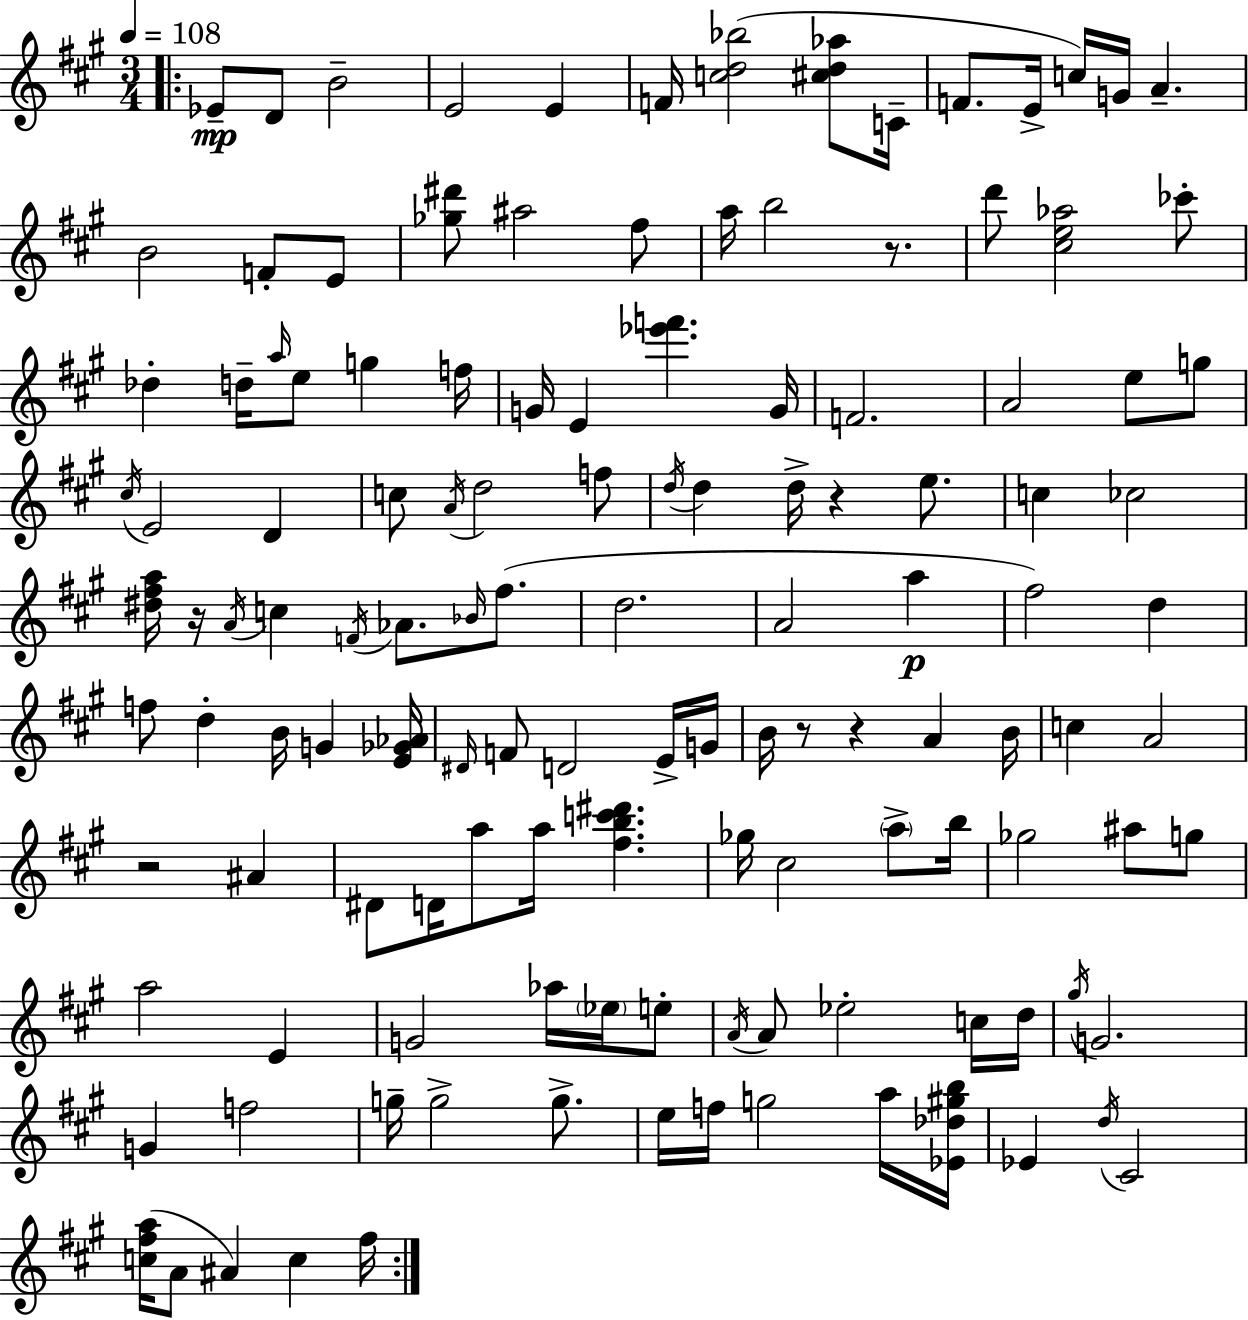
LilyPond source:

{
  \clef treble
  \numericTimeSignature
  \time 3/4
  \key a \major
  \tempo 4 = 108
  \repeat volta 2 { \bar ".|:" ees'8--\mp d'8 b'2-- | e'2 e'4 | f'16 <c'' d'' bes''>2( <cis'' d'' aes''>8 c'16-- | f'8. e'16-> c''16) g'16 a'4.-- | \break b'2 f'8-. e'8 | <ges'' dis'''>8 ais''2 fis''8 | a''16 b''2 r8. | d'''8 <cis'' e'' aes''>2 ces'''8-. | \break des''4-. d''16-- \grace { a''16 } e''8 g''4 f''16 | g'16 e'4 <ees''' f'''>4. g'16 | f'2. | a'2 e''8 g''8 | \break \acciaccatura { cis''16 } e'2 d'4 | c''8 \acciaccatura { a'16 } d''2 f''8 | \acciaccatura { d''16 } d''4 d''16-> r4 e''8. | c''4 ces''2 | \break <dis'' fis'' a''>16 r16 \acciaccatura { a'16 } c''4 \acciaccatura { f'16 } aes'8. \grace { bes'16 } fis''8.( | d''2. | a'2 a''4\p | fis''2) d''4 | \break f''8 d''4-. b'16 g'4 <e' ges' aes'>16 | \grace { dis'16 } f'8 d'2 e'16-> g'16 | b'16 r8 r4 a'4 b'16 | c''4 a'2 | \break r2 ais'4 | dis'8 d'16 a''8 a''16 <fis'' b'' c''' dis'''>4. | ges''16 cis''2 \parenthesize a''8-> b''16 | ges''2 ais''8 g''8 | \break a''2 e'4 | g'2 aes''16 \parenthesize ees''16 e''8-. | \acciaccatura { a'16 } a'8 ees''2-. c''16 d''16 | \acciaccatura { gis''16 } g'2. | \break g'4 f''2 | g''16-- g''2-> g''8.-> | e''16 f''16 g''2 a''16 <ees' des'' gis'' b''>16 | ees'4 \acciaccatura { d''16 } cis'2 | \break <c'' fis'' a''>16( a'8 ais'4) c''4 fis''16 | }
}